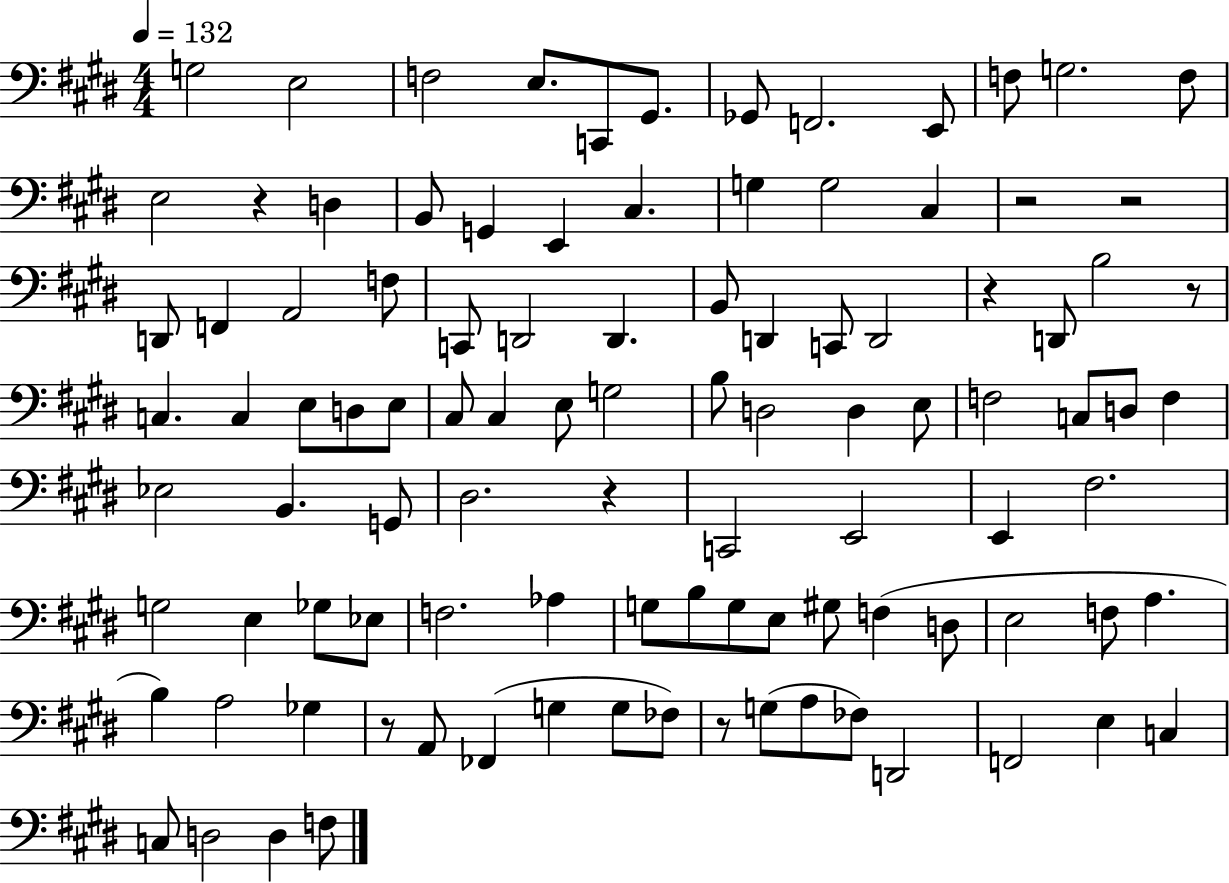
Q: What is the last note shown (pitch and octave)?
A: F3